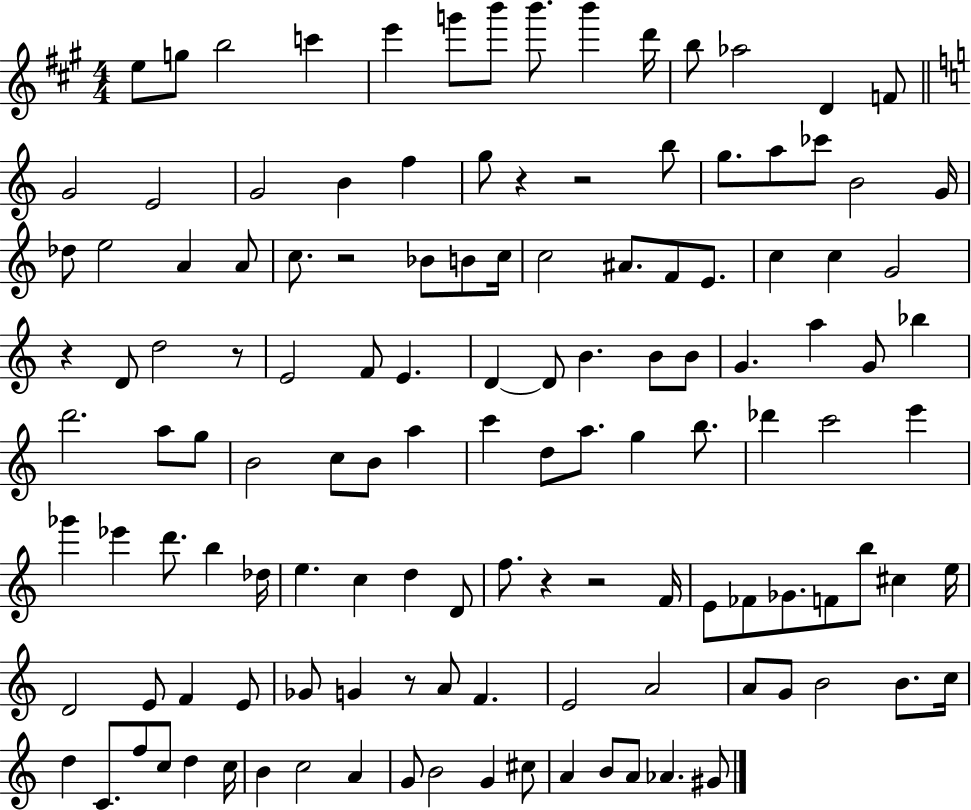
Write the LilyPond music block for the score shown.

{
  \clef treble
  \numericTimeSignature
  \time 4/4
  \key a \major
  e''8 g''8 b''2 c'''4 | e'''4 g'''8 b'''8 b'''8. b'''4 d'''16 | b''8 aes''2 d'4 f'8 | \bar "||" \break \key c \major g'2 e'2 | g'2 b'4 f''4 | g''8 r4 r2 b''8 | g''8. a''8 ces'''8 b'2 g'16 | \break des''8 e''2 a'4 a'8 | c''8. r2 bes'8 b'8 c''16 | c''2 ais'8. f'8 e'8. | c''4 c''4 g'2 | \break r4 d'8 d''2 r8 | e'2 f'8 e'4. | d'4~ d'8 b'4. b'8 b'8 | g'4. a''4 g'8 bes''4 | \break d'''2. a''8 g''8 | b'2 c''8 b'8 a''4 | c'''4 d''8 a''8. g''4 b''8. | des'''4 c'''2 e'''4 | \break ges'''4 ees'''4 d'''8. b''4 des''16 | e''4. c''4 d''4 d'8 | f''8. r4 r2 f'16 | e'8 fes'8 ges'8. f'8 b''8 cis''4 e''16 | \break d'2 e'8 f'4 e'8 | ges'8 g'4 r8 a'8 f'4. | e'2 a'2 | a'8 g'8 b'2 b'8. c''16 | \break d''4 c'8. f''8 c''8 d''4 c''16 | b'4 c''2 a'4 | g'8 b'2 g'4 cis''8 | a'4 b'8 a'8 aes'4. gis'8 | \break \bar "|."
}